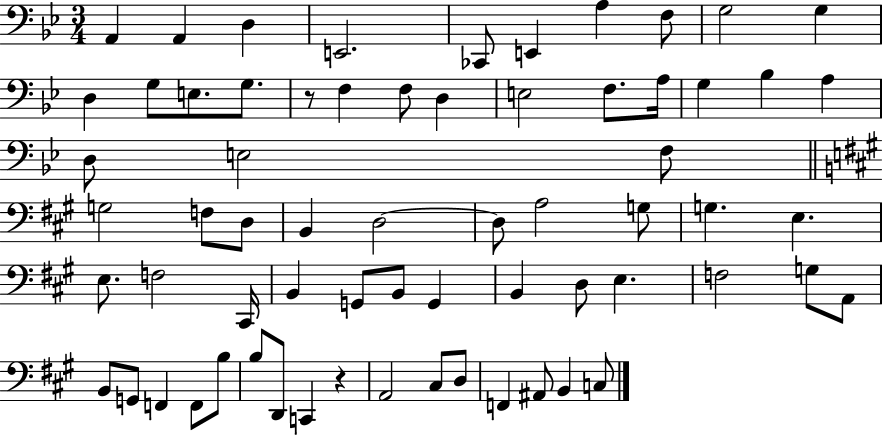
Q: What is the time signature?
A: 3/4